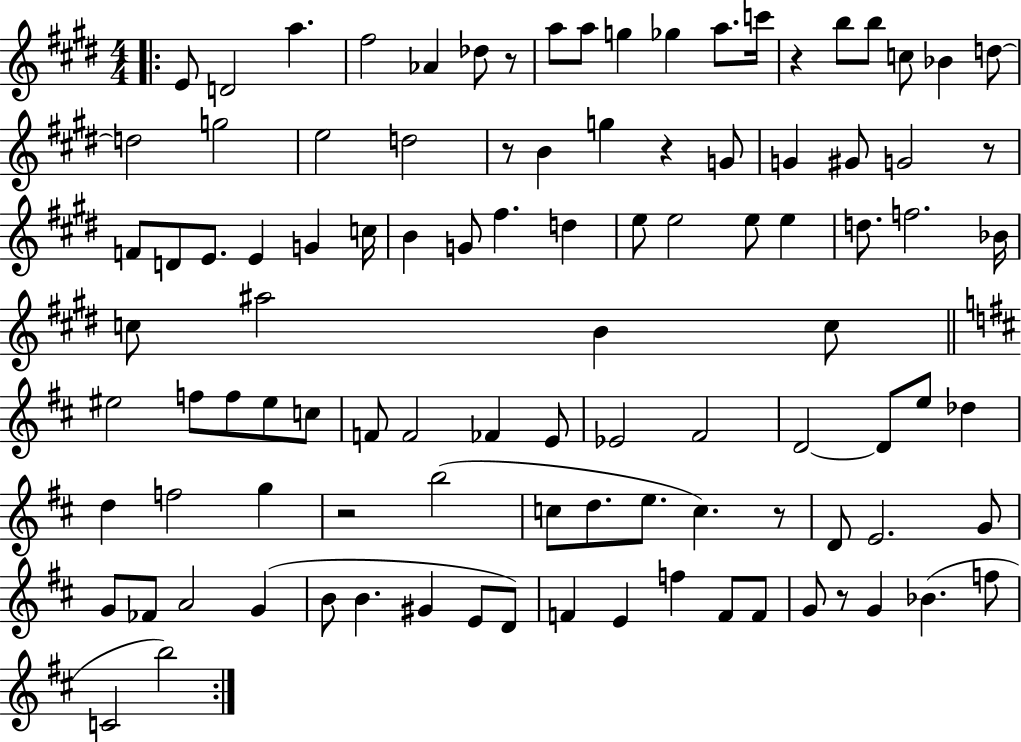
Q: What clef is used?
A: treble